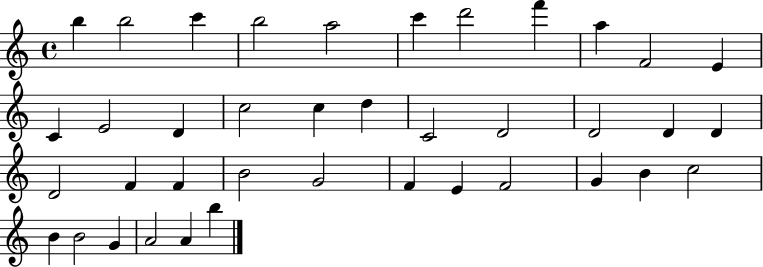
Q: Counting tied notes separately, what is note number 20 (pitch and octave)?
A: D4